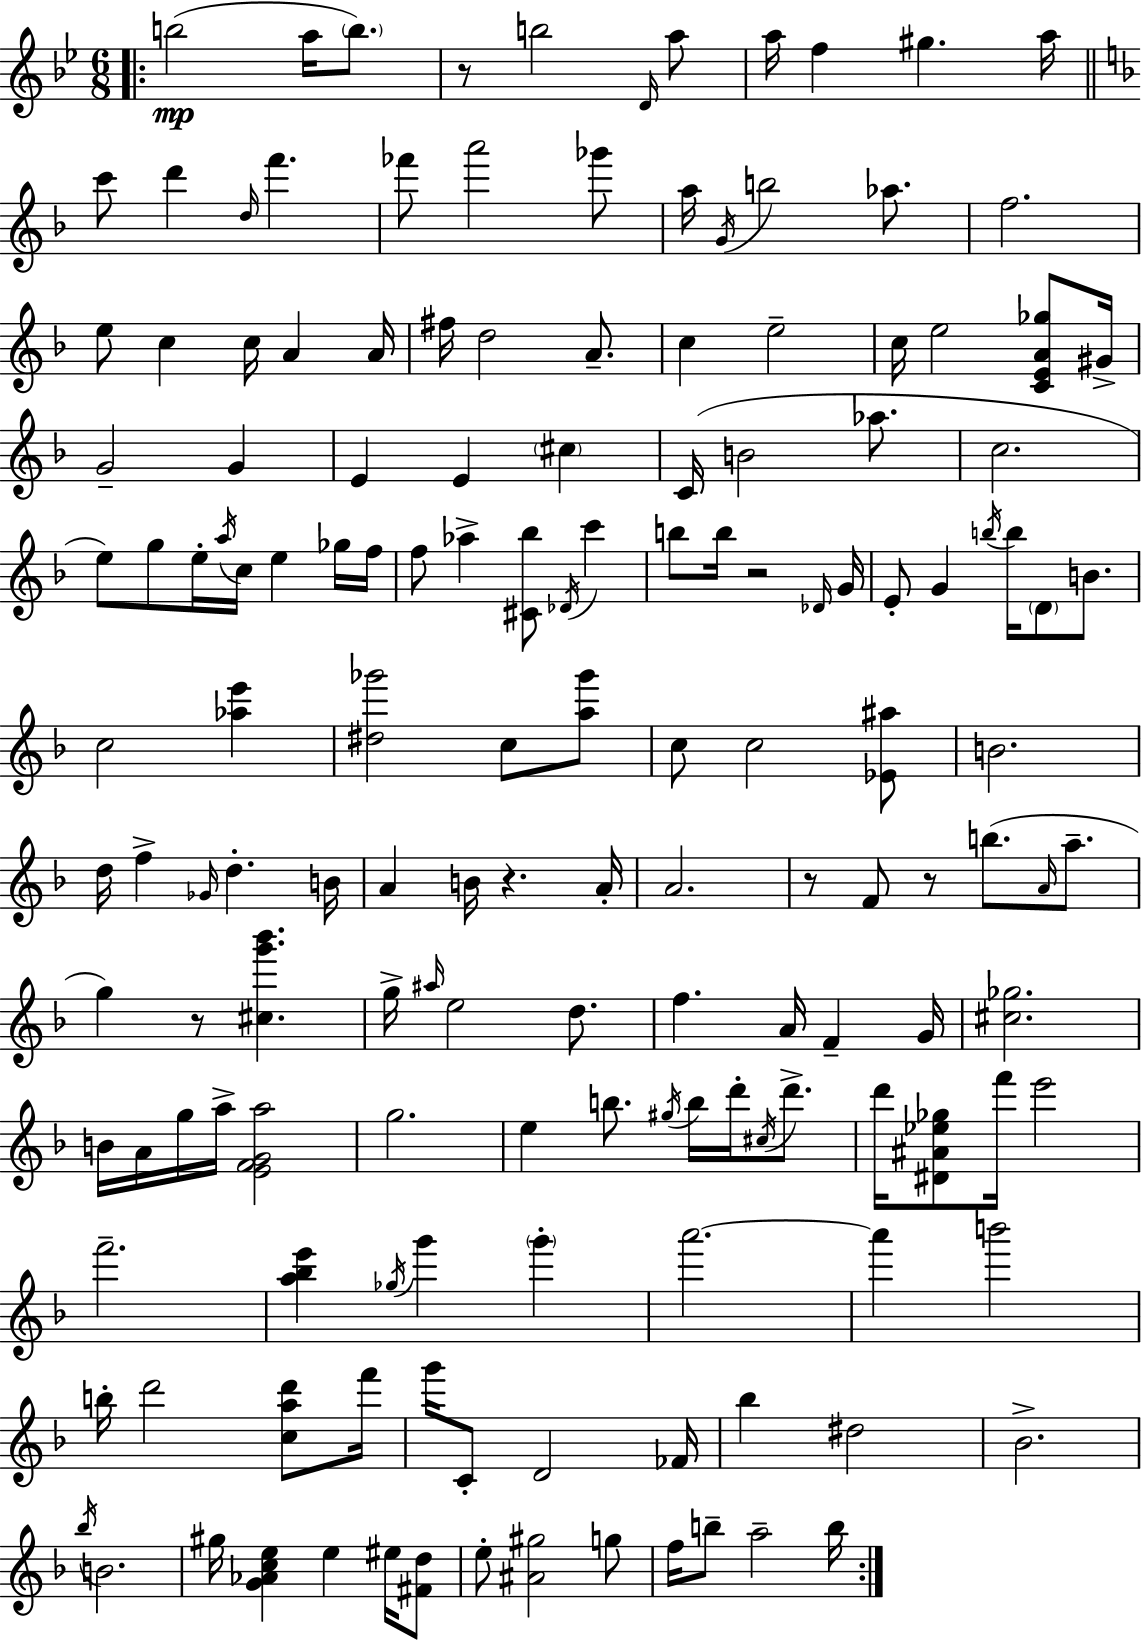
{
  \clef treble
  \numericTimeSignature
  \time 6/8
  \key g \minor
  \repeat volta 2 { \bar ".|:" b''2(\mp a''16 \parenthesize b''8.) | r8 b''2 \grace { d'16 } a''8 | a''16 f''4 gis''4. a''16 | \bar "||" \break \key f \major c'''8 d'''4 \grace { d''16 } f'''4. | fes'''8 a'''2 ges'''8 | a''16 \acciaccatura { g'16 } b''2 aes''8. | f''2. | \break e''8 c''4 c''16 a'4 a'16 | fis''16 d''2 a'8.-- | c''4 e''2-- | c''16 e''2 <c' e' a' ges''>8 gis'16-> | \break g'2-- g'4 | e'4 e'4 \parenthesize cis''4 | c'16( b'2 aes''8. | c''2. | \break e''8) g''8 e''16-. \acciaccatura { a''16 } c''16 e''4 ges''16 f''16 | f''8 aes''4-> <cis' bes''>8 \acciaccatura { des'16 } c'''4 | b''8 b''16 r2 \grace { des'16 } g'16 | e'8-. g'4 \acciaccatura { b''16 } b''16 \parenthesize d'8 b'8. | \break c''2 <aes'' e'''>4 | <dis'' ges'''>2 c''8 <a'' ges'''>8 | c''8 c''2 <ees' ais''>8 | b'2. | \break d''16 f''4-> \grace { ges'16 } d''4.-. b'16 | a'4 b'16 r4. a'16-. | a'2. | r8 f'8 r8 b''8.( \grace { a'16 } a''8.-- | \break g''4) r8 <cis'' g''' bes'''>4. | g''16-> \grace { ais''16 } e''2 d''8. | f''4. a'16 f'4-- g'16 | <cis'' ges''>2. | \break b'16 a'16 g''16 a''16-> <e' f' g' a''>2 | g''2. | e''4 b''8. \acciaccatura { gis''16 } b''16 d'''16-. \acciaccatura { cis''16 } d'''8.-> | d'''16 <dis' ais' ees'' ges''>8 f'''16 e'''2 | \break f'''2.-- | <a'' bes'' e'''>4 \acciaccatura { ges''16 } g'''4 \parenthesize g'''4-. | a'''2.~ | a'''4 b'''2 | \break b''16-. d'''2 <c'' a'' d'''>8 f'''16 | g'''16 c'8-. d'2 fes'16 | bes''4 dis''2 | bes'2.-> | \break \acciaccatura { bes''16 } b'2. | gis''16 <g' aes' c'' e''>4 e''4 eis''16 <fis' d''>8 | e''8-. <ais' gis''>2 g''8 | f''16 b''8-- a''2-- b''16 | \break }
}